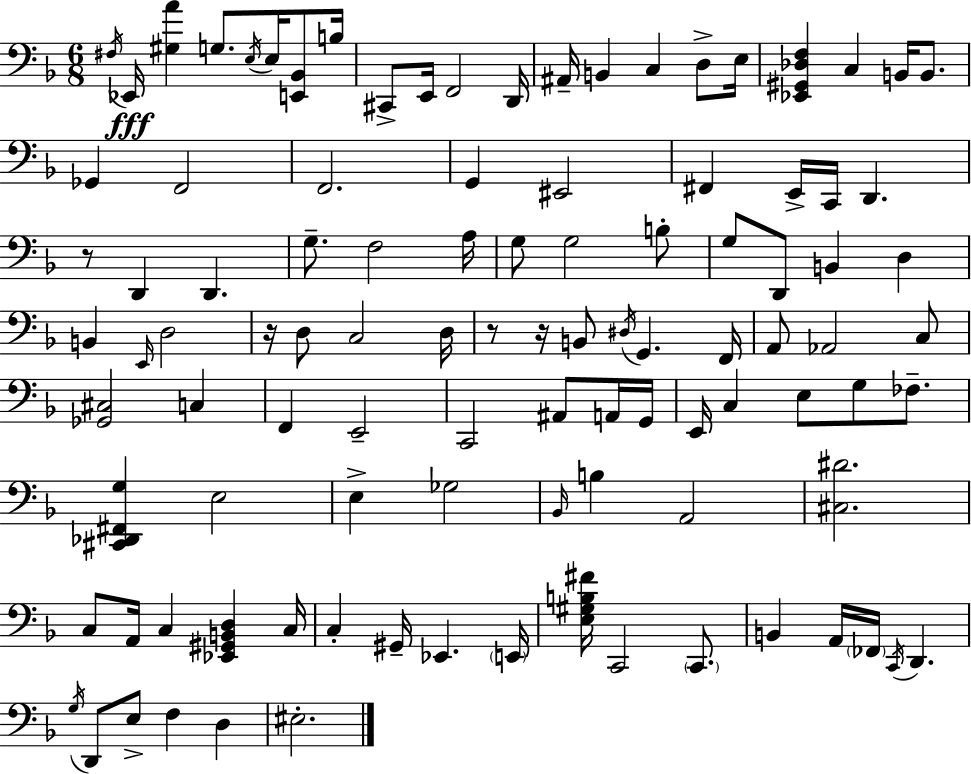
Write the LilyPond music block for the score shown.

{
  \clef bass
  \numericTimeSignature
  \time 6/8
  \key f \major
  \acciaccatura { fis16 }\fff ees,16 <gis a'>4 g8. \acciaccatura { e16 } e16 <e, bes,>8 b16 | cis,8-> e,16 f,2 d,16 | ais,16-- b,4 c4 d8-> e16 | <ees, gis, des f>4 c4 b,16 b,8. | \break ges,4 f,2 | f,2. | g,4 eis,2 | fis,4 e,16-> c,16 d,4. | \break r8 d,4 d,4. | g8.-- f2 a16 | g8 g2 b8-. | g8 d,8 b,4 d4 | \break b,4 \grace { e,16 } d2 | r16 d8 c2 d16 | r8 r16 b,8 \acciaccatura { dis16 } g,4. f,16 | a,8 aes,2 c8 | \break <ges, cis>2 c4 | f,4 e,2-- | c,2 ais,8 a,16 g,16 | e,16 c4 e8 g8 fes8.-- | \break <cis, des, fis, g>4 e2 | e4-> ges2 | \grace { bes,16 } b4 a,2 | <cis dis'>2. | \break c8 a,16 c4 <ees, gis, b, d>4 c16 | c4-. gis,16-- ees,4. \parenthesize e,16 | <e gis b fis'>16 c,2 \parenthesize c,8. | b,4 a,16 \parenthesize fes,16 \acciaccatura { c,16 } d,4. | \break \acciaccatura { g16 } d,8 e8-> f4 d4 | eis2.-. | \bar "|."
}